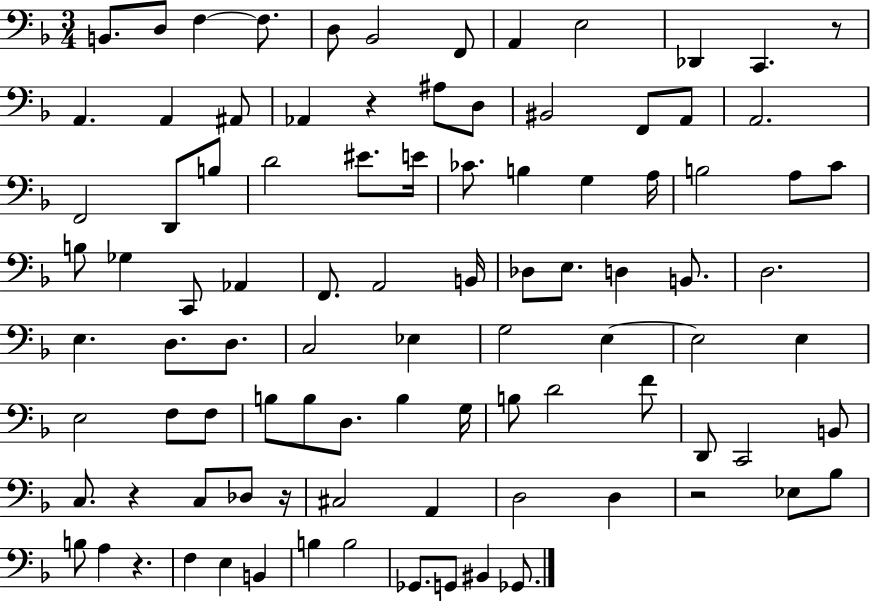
B2/e. D3/e F3/q F3/e. D3/e Bb2/h F2/e A2/q E3/h Db2/q C2/q. R/e A2/q. A2/q A#2/e Ab2/q R/q A#3/e D3/e B#2/h F2/e A2/e A2/h. F2/h D2/e B3/e D4/h E#4/e. E4/s Cb4/e. B3/q G3/q A3/s B3/h A3/e C4/e B3/e Gb3/q C2/e Ab2/q F2/e. A2/h B2/s Db3/e E3/e. D3/q B2/e. D3/h. E3/q. D3/e. D3/e. C3/h Eb3/q G3/h E3/q E3/h E3/q E3/h F3/e F3/e B3/e B3/e D3/e. B3/q G3/s B3/e D4/h F4/e D2/e C2/h B2/e C3/e. R/q C3/e Db3/e R/s C#3/h A2/q D3/h D3/q R/h Eb3/e Bb3/e B3/e A3/q R/q. F3/q E3/q B2/q B3/q B3/h Gb2/e. G2/e B#2/q Gb2/e.